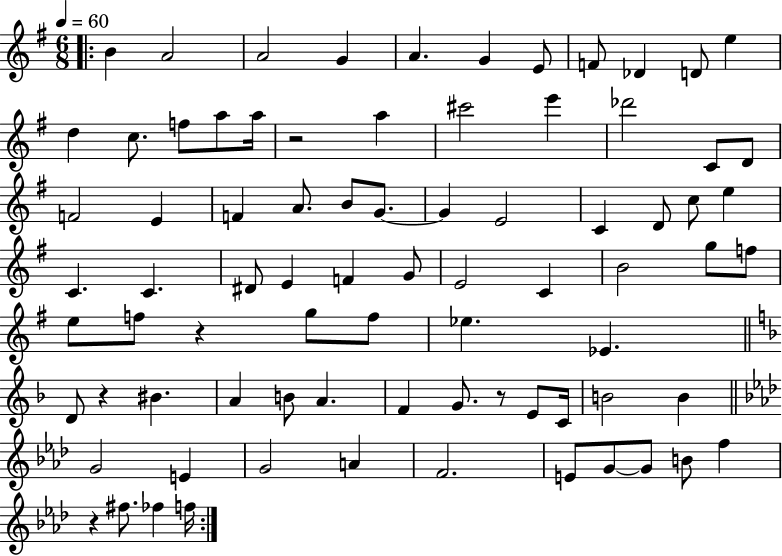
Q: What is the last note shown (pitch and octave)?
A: F5